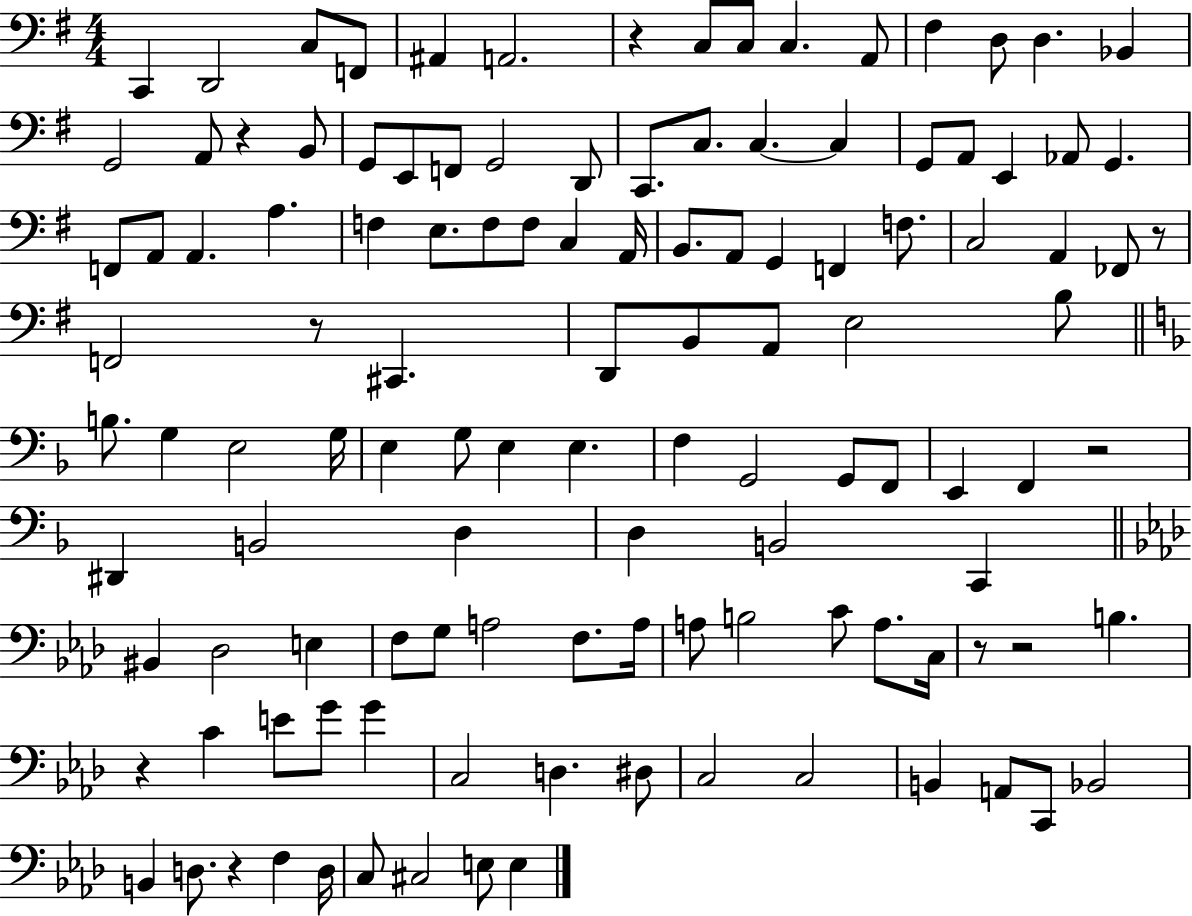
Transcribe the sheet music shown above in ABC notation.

X:1
T:
M:4/4
L:1/8
K:G clef=bass
C,,2 D,,4 C, =F,, | ^A,,2 =A,,6 | z2 C, C, C,3 A,, | F,2 D, D,3 _B,,2 |
G,,4 A,, z2 B,, | G,, E,, =F,, G,,4 D,, | C,,3/2 C,3/2 C,3- C,2 | G,, A,, E,,2 _A,, G,,3 |
=F,, A,, A,,3 A,3 | =F,2 E,3/2 =F, =F, C,2 A,,/2 | B,,3/2 A,, G,,2 =F,,2 =F,3/2 | C,4 A,,2 _F,, z |
=F,,4 z ^C,,3 | D,, B,, A,, E,4 B, ||
K:F clef=bass
=B,3/2 G,2 E,4 G,/2 | E,2 G, E,2 E,3 | F,2 G,,4 G,, F,, | E,,2 F,,2 z4 |
^D,,2 =B,,4 =D,2 | D,2 =B,,4 C,,2 ||
K:Ab clef=bass
^B,,2 D,4 =E,2 | F, G, =A,4 F,3/2 =A,/2 | =A, =B,4 C =A,3/2 C,/2 | z z4 =B,3 |
z2 C2 =E G G2 | C,4 =D,3 ^D, | C,4 C,4 | =B,,2 =A,, C,, _B,,4 |
=B,,2 =D,3/2 z2 F,2 =D,/2 | C, ^C,4 =E, =E,2 |]